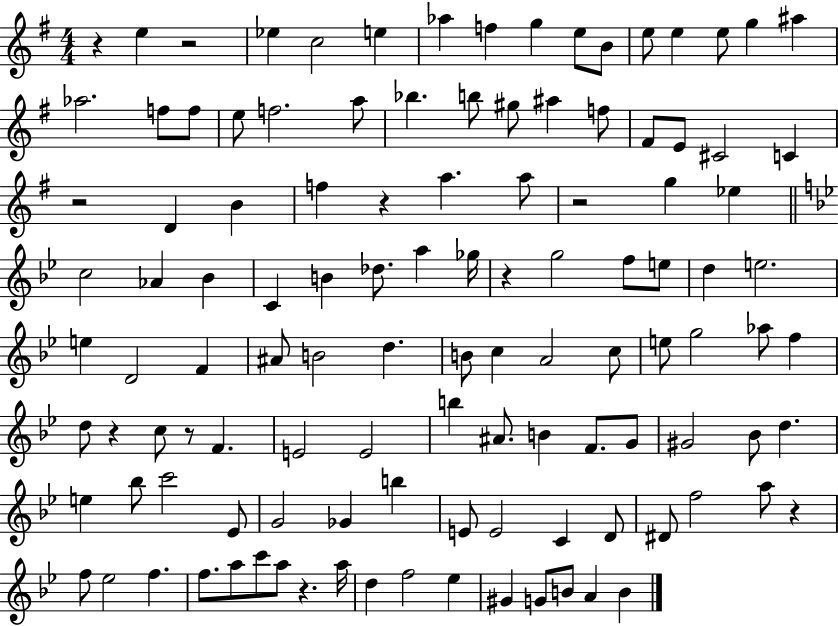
R/q E5/q R/h Eb5/q C5/h E5/q Ab5/q F5/q G5/q E5/e B4/e E5/e E5/q E5/e G5/q A#5/q Ab5/h. F5/e F5/e E5/e F5/h. A5/e Bb5/q. B5/e G#5/e A#5/q F5/e F#4/e E4/e C#4/h C4/q R/h D4/q B4/q F5/q R/q A5/q. A5/e R/h G5/q Eb5/q C5/h Ab4/q Bb4/q C4/q B4/q Db5/e. A5/q Gb5/s R/q G5/h F5/e E5/e D5/q E5/h. E5/q D4/h F4/q A#4/e B4/h D5/q. B4/e C5/q A4/h C5/e E5/e G5/h Ab5/e F5/q D5/e R/q C5/e R/e F4/q. E4/h E4/h B5/q A#4/e. B4/q F4/e. G4/e G#4/h Bb4/e D5/q. E5/q Bb5/e C6/h Eb4/e G4/h Gb4/q B5/q E4/e E4/h C4/q D4/e D#4/e F5/h A5/e R/q F5/e Eb5/h F5/q. F5/e. A5/e C6/e A5/e R/q. A5/s D5/q F5/h Eb5/q G#4/q G4/e B4/e A4/q B4/q